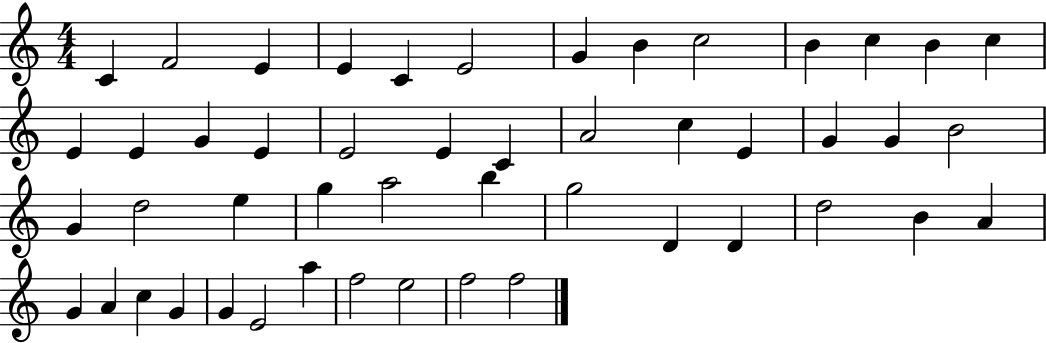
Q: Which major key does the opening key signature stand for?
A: C major